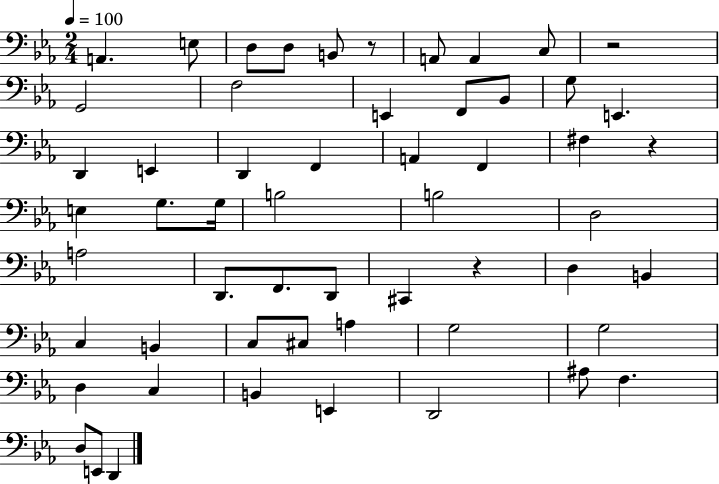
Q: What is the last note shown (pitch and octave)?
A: D2